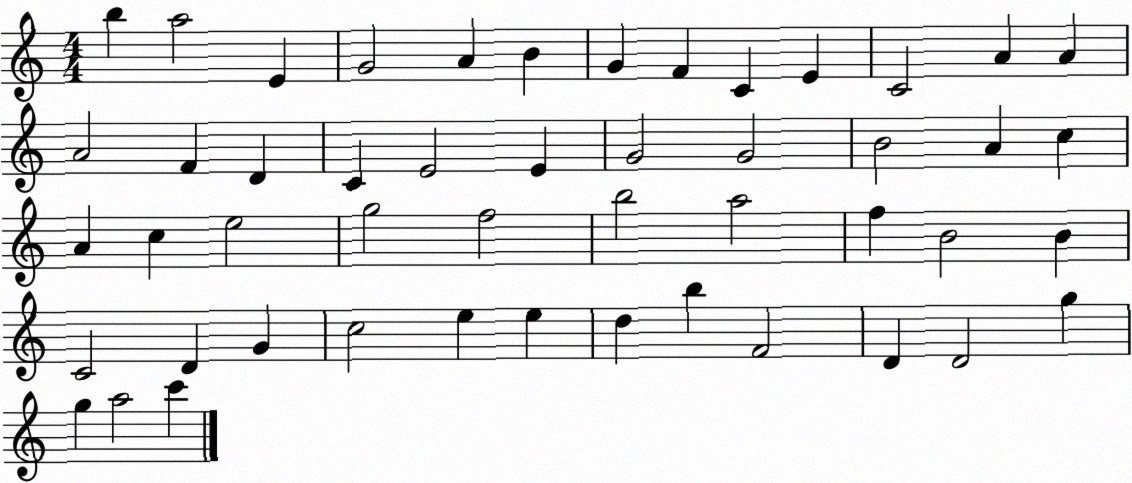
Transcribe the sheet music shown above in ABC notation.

X:1
T:
M:4/4
L:1/8
K:C
b2 a4 E2 | G4 A2 B2 | G2 F2 C2 E2 | C4 A2 A2 |
A4 F2 D2 | C2 E4 E2 | G4 G4 | B4 A2 c2 |
A2 c2 e4 | g4 f4 | b4 a4 | f2 B4 B2 |
C4 D2 G2 | c4 e2 e2 | d2 b2 F4 | D2 D4 g2 |
g2 a4 c'2 |]